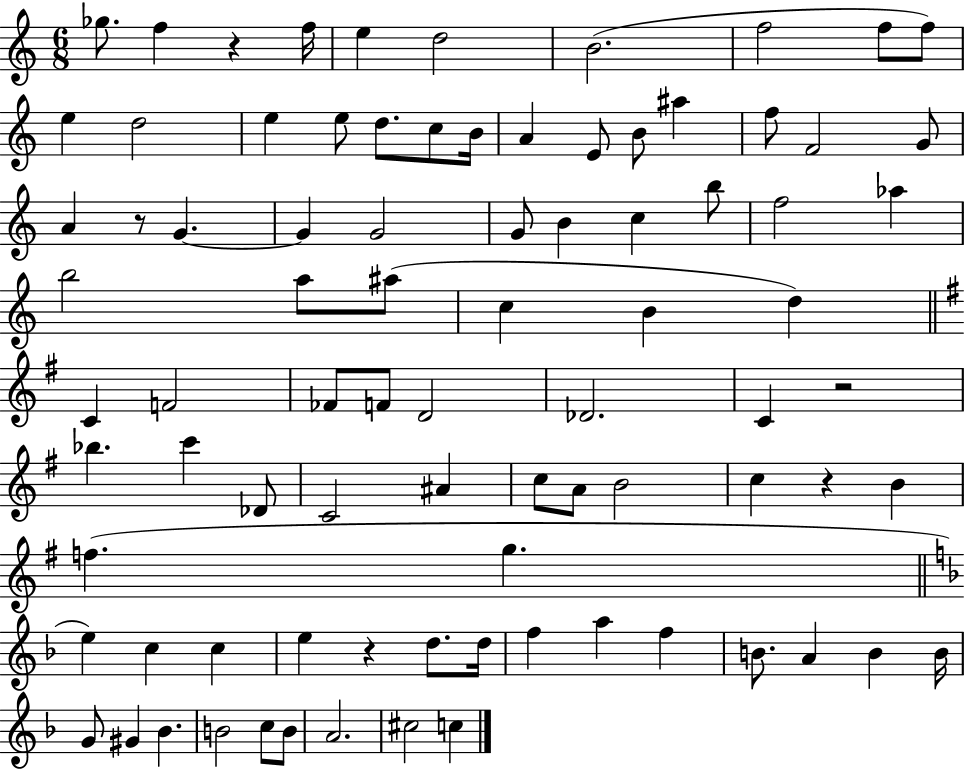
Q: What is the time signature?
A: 6/8